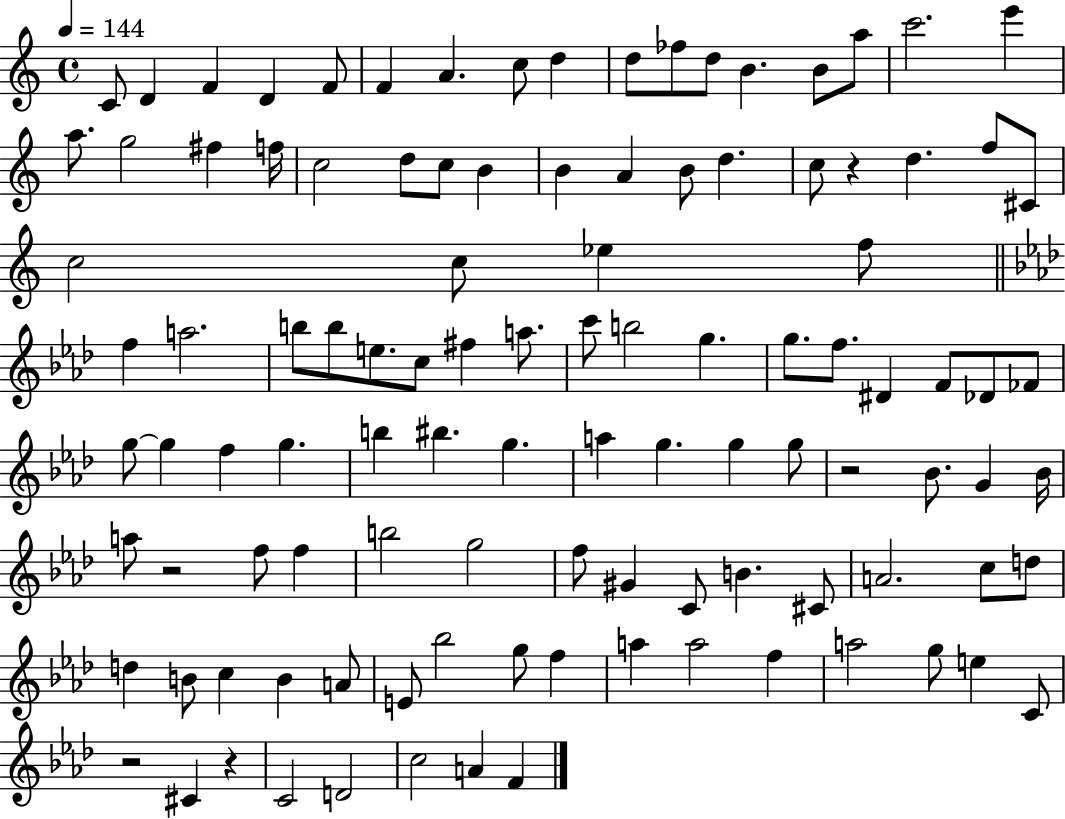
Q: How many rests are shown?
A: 5